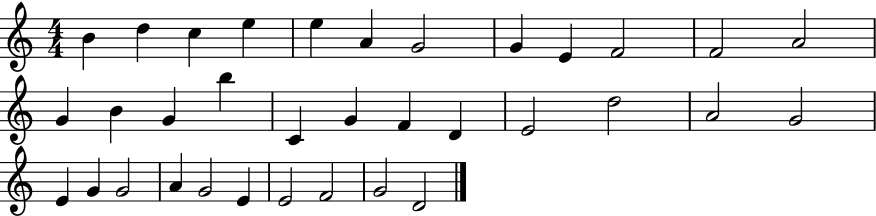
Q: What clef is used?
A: treble